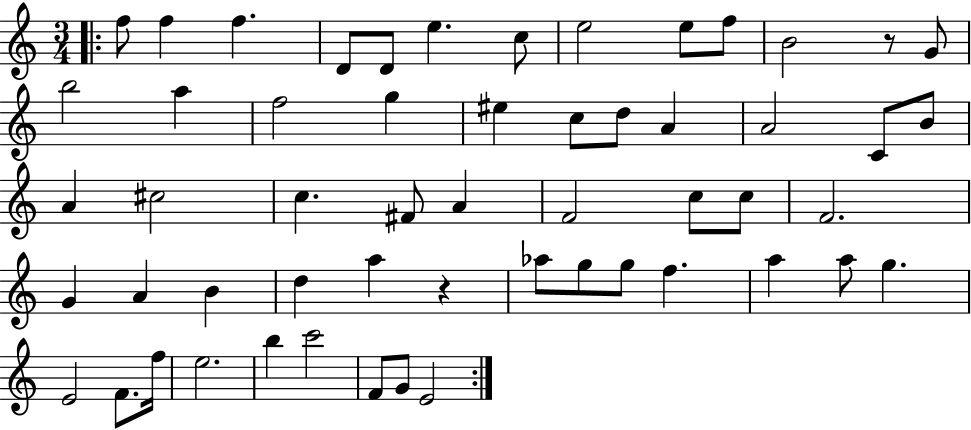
F5/e F5/q F5/q. D4/e D4/e E5/q. C5/e E5/h E5/e F5/e B4/h R/e G4/e B5/h A5/q F5/h G5/q E#5/q C5/e D5/e A4/q A4/h C4/e B4/e A4/q C#5/h C5/q. F#4/e A4/q F4/h C5/e C5/e F4/h. G4/q A4/q B4/q D5/q A5/q R/q Ab5/e G5/e G5/e F5/q. A5/q A5/e G5/q. E4/h F4/e. F5/s E5/h. B5/q C6/h F4/e G4/e E4/h